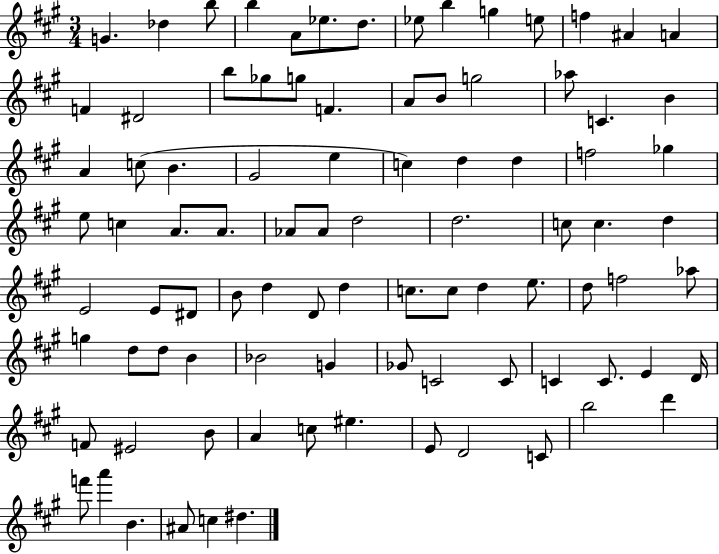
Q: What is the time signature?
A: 3/4